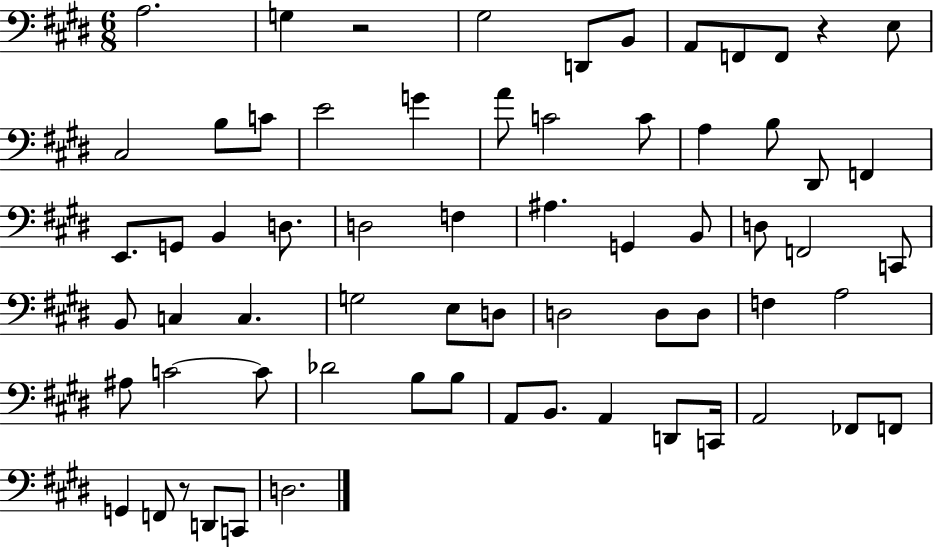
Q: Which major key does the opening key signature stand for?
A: E major